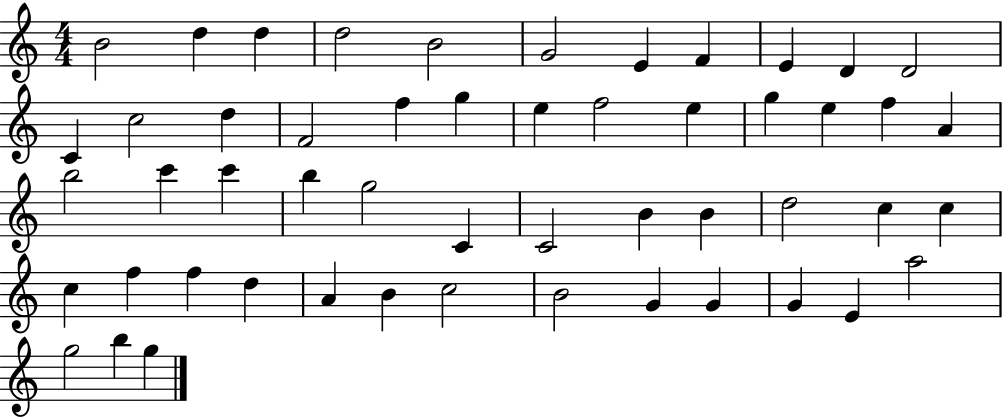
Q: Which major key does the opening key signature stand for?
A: C major